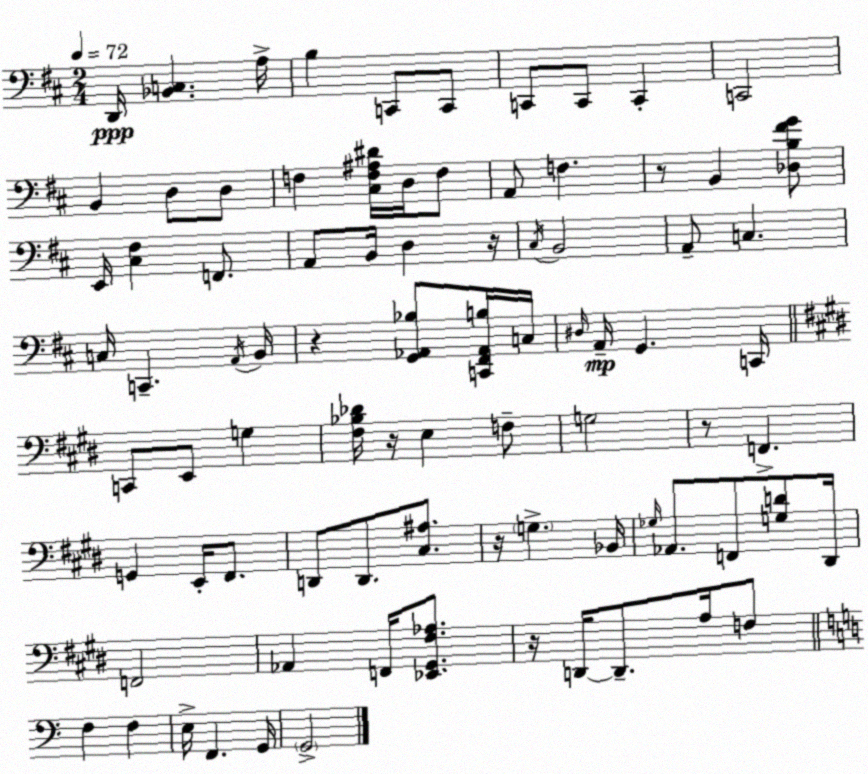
X:1
T:
M:2/4
L:1/8
Q:1/4=72
K:D clef=bass
!ppp!D,,/2 [_B,,=C,]3 !accent!A,/2 | B,2 =C,, =C,, | =C,, =C,, .=C,,2 | =C,,4 |
B,,2 D, D, | =F,2 [C,=F,^A,^D]/2 =D,/2 =F, | A,, =F,3 | z B,,2 [_D,B,FG] |
E,,/2 [C,F,]2 =F,,3/2 | A,, B,,/2 D,2 z/2 | {/C,/2} B,,4 | !tenuto!A,, =C,3 |
=C,/2 !tenuto!=C,,3 {/A,,/2} B,,/2 | z2 [G,,_A,,_B,] [=C,,F,,_A,,=B,]/2 =C,/2 | {^D,/2} !mp!!tenuto!A,,/2 G,,3 =C,,/2 ||
K:E clef=bass
=C,, E,, =G,2 | [F,_B,_D]/2 z/2 E,2 !tenuto!=F, | =G,4 | z !accent!=F,,3 |
=G,,2 .E,,/2 F,,3/2 | =D,, =D,,3/2 [C,^A,]3/2 | z/2 !accent!=G,3 _B,,/2 | {_G,/2} _A,,3/2 =F,, [=G,=D] ^D,,/2 |
=F,,4 | _A,,2 =F,,/2 [_E,,G,,^F,_A,]3/2 | z/2 =D,,/2- !tenuto!=D,,3/2 A,/2 =F, ||
K:Am clef=bass
F,2 F,2 | !accent!E,/2 F,,3 G,,/2 | !accent!G,,4 |]